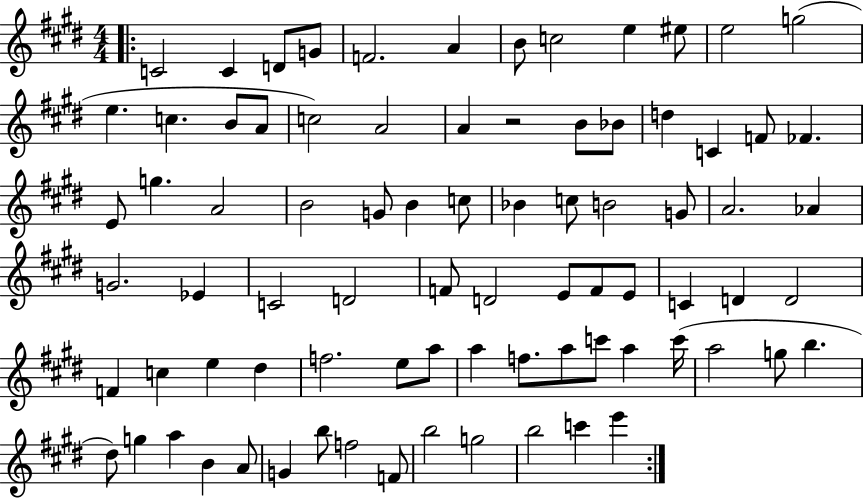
{
  \clef treble
  \numericTimeSignature
  \time 4/4
  \key e \major
  \repeat volta 2 { \bar ".|:" c'2 c'4 d'8 g'8 | f'2. a'4 | b'8 c''2 e''4 eis''8 | e''2 g''2( | \break e''4. c''4. b'8 a'8 | c''2) a'2 | a'4 r2 b'8 bes'8 | d''4 c'4 f'8 fes'4. | \break e'8 g''4. a'2 | b'2 g'8 b'4 c''8 | bes'4 c''8 b'2 g'8 | a'2. aes'4 | \break g'2. ees'4 | c'2 d'2 | f'8 d'2 e'8 f'8 e'8 | c'4 d'4 d'2 | \break f'4 c''4 e''4 dis''4 | f''2. e''8 a''8 | a''4 f''8. a''8 c'''8 a''4 c'''16( | a''2 g''8 b''4. | \break dis''8) g''4 a''4 b'4 a'8 | g'4 b''8 f''2 f'8 | b''2 g''2 | b''2 c'''4 e'''4 | \break }
}